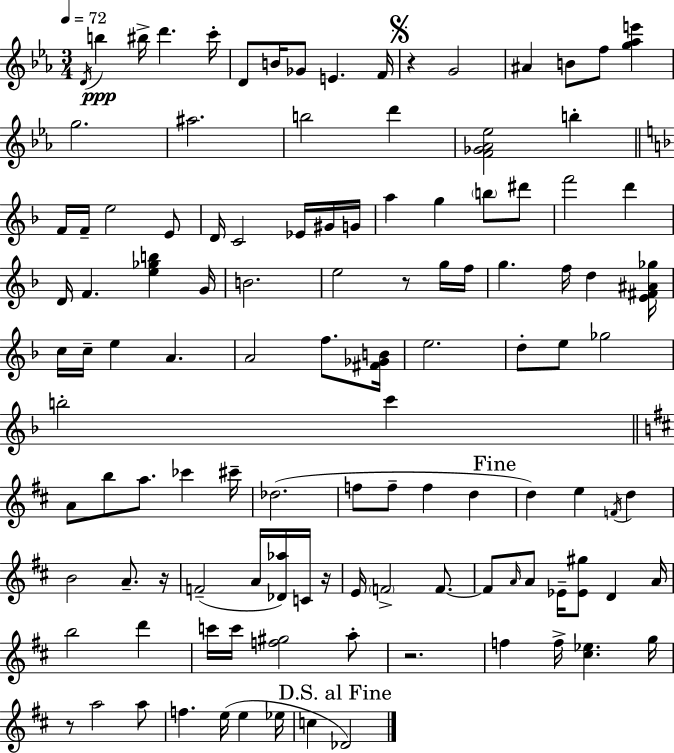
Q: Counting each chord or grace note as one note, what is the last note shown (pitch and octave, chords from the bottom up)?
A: Db4